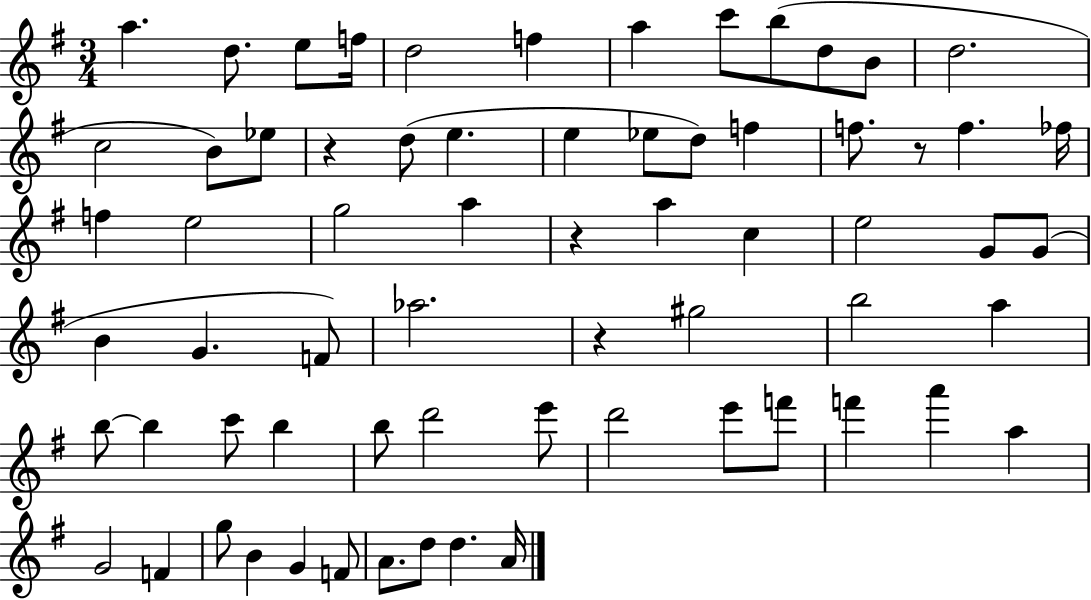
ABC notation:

X:1
T:
M:3/4
L:1/8
K:G
a3 d3/2 e =f/2 | d4 =f2 | a2 c' (b d B | d6 |
c4 B) _e | z2 (d e3 | e2 _e d) =f2 | =f3/2 z =f3 _f/2 |
=f2 e4 | g4 a2 | z2 a2 c2 | e4 G (G |
B2 G3 =F) | _a6 | z2 ^g4 | b4 a2 |
b- b2 c' b2 | b d'4 e' | d'4 e' =f' | =f'2 a'2 a2 |
G4 =F2 | g B2 G2 =F | A3/2 d d3 A/2 |]